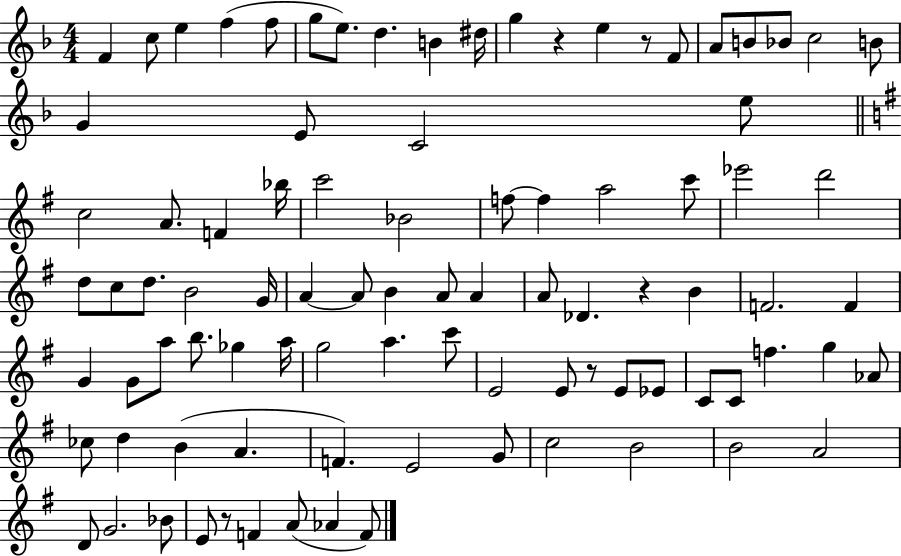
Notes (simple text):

F4/q C5/e E5/q F5/q F5/e G5/e E5/e. D5/q. B4/q D#5/s G5/q R/q E5/q R/e F4/e A4/e B4/e Bb4/e C5/h B4/e G4/q E4/e C4/h E5/e C5/h A4/e. F4/q Bb5/s C6/h Bb4/h F5/e F5/q A5/h C6/e Eb6/h D6/h D5/e C5/e D5/e. B4/h G4/s A4/q A4/e B4/q A4/e A4/q A4/e Db4/q. R/q B4/q F4/h. F4/q G4/q G4/e A5/e B5/e. Gb5/q A5/s G5/h A5/q. C6/e E4/h E4/e R/e E4/e Eb4/e C4/e C4/e F5/q. G5/q Ab4/e Cb5/e D5/q B4/q A4/q. F4/q. E4/h G4/e C5/h B4/h B4/h A4/h D4/e G4/h. Bb4/e E4/e R/e F4/q A4/e Ab4/q F4/e